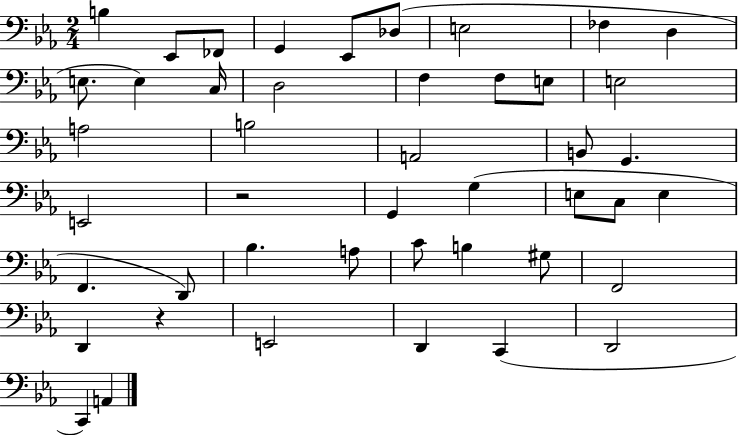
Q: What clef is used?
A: bass